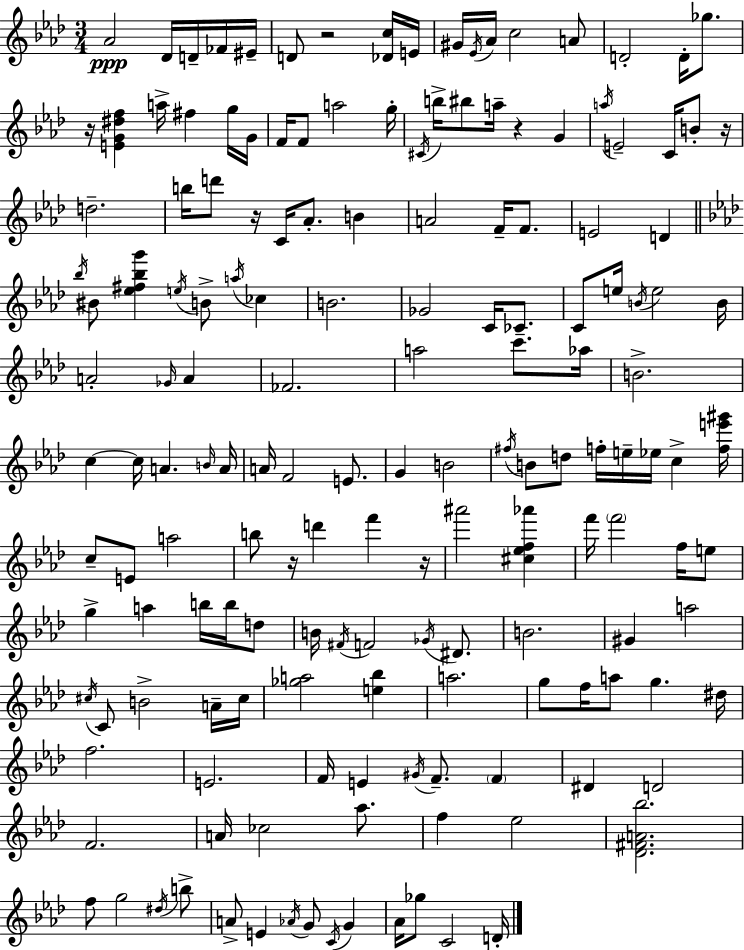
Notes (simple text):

Ab4/h Db4/s D4/s Fb4/s E#4/s D4/e R/h [Db4,C5]/s E4/s G#4/s {Eb4/s} Ab4/s C5/h A4/e D4/h D4/s Gb5/e. R/s [E4,G4,D#5,F5]/q A5/s F#5/q G5/s G4/s F4/s F4/e A5/h G5/s {C#4/s} B5/s B#5/e A5/s R/q G4/q {A5/s} E4/h C4/s B4/e R/s D5/h. B5/s D6/e R/s C4/s Ab4/e. B4/q A4/h F4/s F4/e. E4/h D4/q {Bb5/s} B#4/e [Eb5,F#5,Bb5,G6]/q {E5/s} B4/e {A5/s} Cb5/q B4/h. Gb4/h C4/s Cb4/e. C4/e E5/s {B4/s} E5/h B4/s A4/h {Gb4/s} A4/q Fb4/h. A5/h C6/e. Ab5/s B4/h. C5/q C5/s A4/q. {B4/s} A4/s A4/s F4/h E4/e. G4/q B4/h {F#5/s} B4/e D5/e F5/s E5/s Eb5/s C5/q [F5,E6,G#6]/s C5/e E4/e A5/h B5/e R/s D6/q F6/q R/s A#6/h [C#5,Eb5,F5,Ab6]/q F6/s F6/h F5/s E5/e G5/q A5/q B5/s B5/s D5/e B4/s {F#4/s} F4/h {Gb4/s} D#4/e. B4/h. G#4/q A5/h {C#5/s} C4/e B4/h A4/s C#5/s [Gb5,A5]/h [E5,Bb5]/q A5/h. G5/e F5/s A5/e G5/q. D#5/s F5/h. E4/h. F4/s E4/q {G#4/s} F4/e. F4/q D#4/q D4/h F4/h. A4/s Cb5/h Ab5/e. F5/q Eb5/h [Db4,F#4,A4,Bb5]/h. F5/e G5/h {D#5/s} B5/e A4/e E4/q {Ab4/s} G4/e {C4/s} G4/q Ab4/s Gb5/e C4/h D4/s